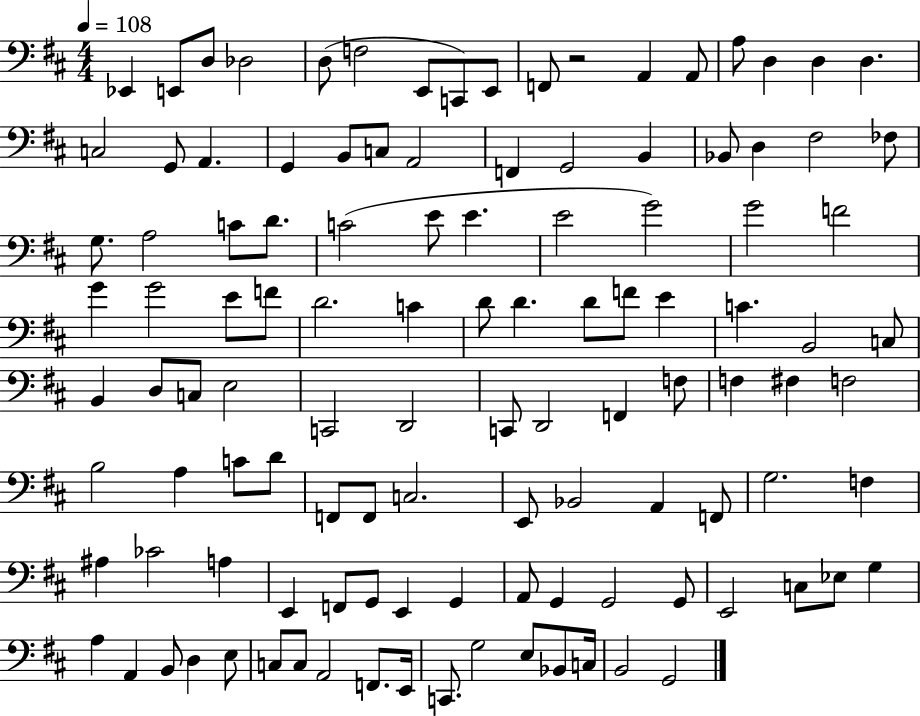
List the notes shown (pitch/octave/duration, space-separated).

Eb2/q E2/e D3/e Db3/h D3/e F3/h E2/e C2/e E2/e F2/e R/h A2/q A2/e A3/e D3/q D3/q D3/q. C3/h G2/e A2/q. G2/q B2/e C3/e A2/h F2/q G2/h B2/q Bb2/e D3/q F#3/h Fb3/e G3/e. A3/h C4/e D4/e. C4/h E4/e E4/q. E4/h G4/h G4/h F4/h G4/q G4/h E4/e F4/e D4/h. C4/q D4/e D4/q. D4/e F4/e E4/q C4/q. B2/h C3/e B2/q D3/e C3/e E3/h C2/h D2/h C2/e D2/h F2/q F3/e F3/q F#3/q F3/h B3/h A3/q C4/e D4/e F2/e F2/e C3/h. E2/e Bb2/h A2/q F2/e G3/h. F3/q A#3/q Cb4/h A3/q E2/q F2/e G2/e E2/q G2/q A2/e G2/q G2/h G2/e E2/h C3/e Eb3/e G3/q A3/q A2/q B2/e D3/q E3/e C3/e C3/e A2/h F2/e. E2/s C2/e. G3/h E3/e Bb2/e C3/s B2/h G2/h